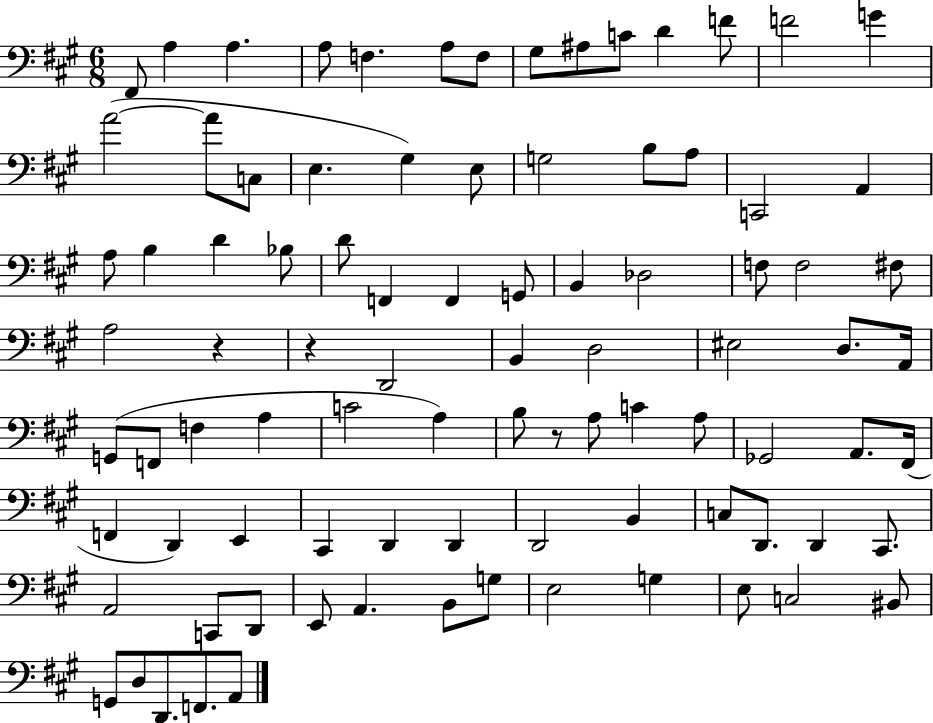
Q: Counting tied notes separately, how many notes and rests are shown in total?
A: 90